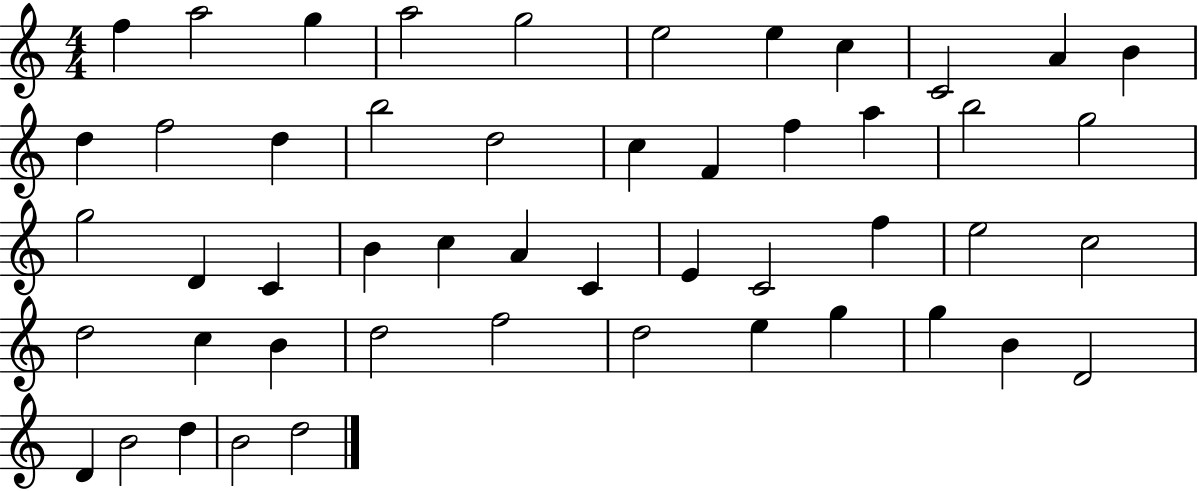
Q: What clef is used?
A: treble